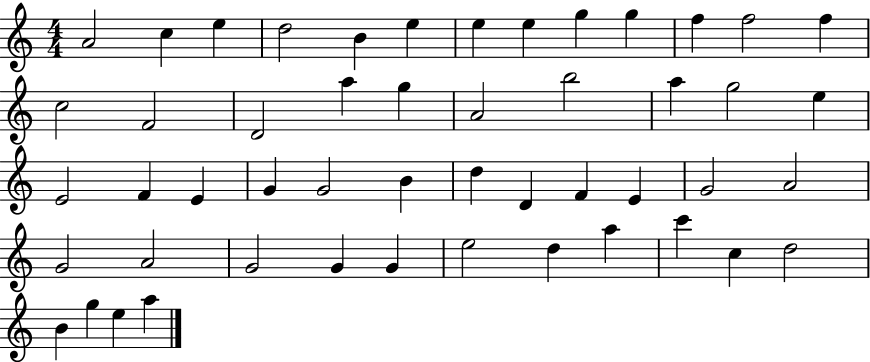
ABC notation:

X:1
T:
M:4/4
L:1/8
K:C
A4 c2 e2 | d4 B2 e2 | e2 e2 g2 g2 | f2 f4 f2 |
c4 F4 | D4 a2 g2 | A4 b4 | a2 g4 e2 |
E4 F2 E2 | G2 G4 B2 | d2 D2 F2 E2 | G4 A4 |
G4 A4 | G4 G2 G2 | e4 d2 a2 | c'2 c2 d4 |
B2 g2 e2 a2 |]